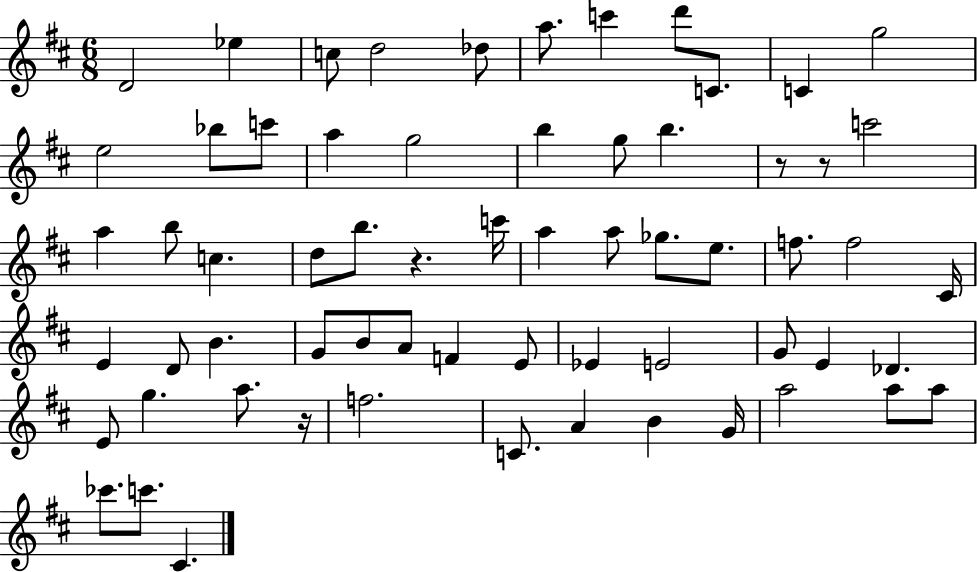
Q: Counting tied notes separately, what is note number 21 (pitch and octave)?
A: A5